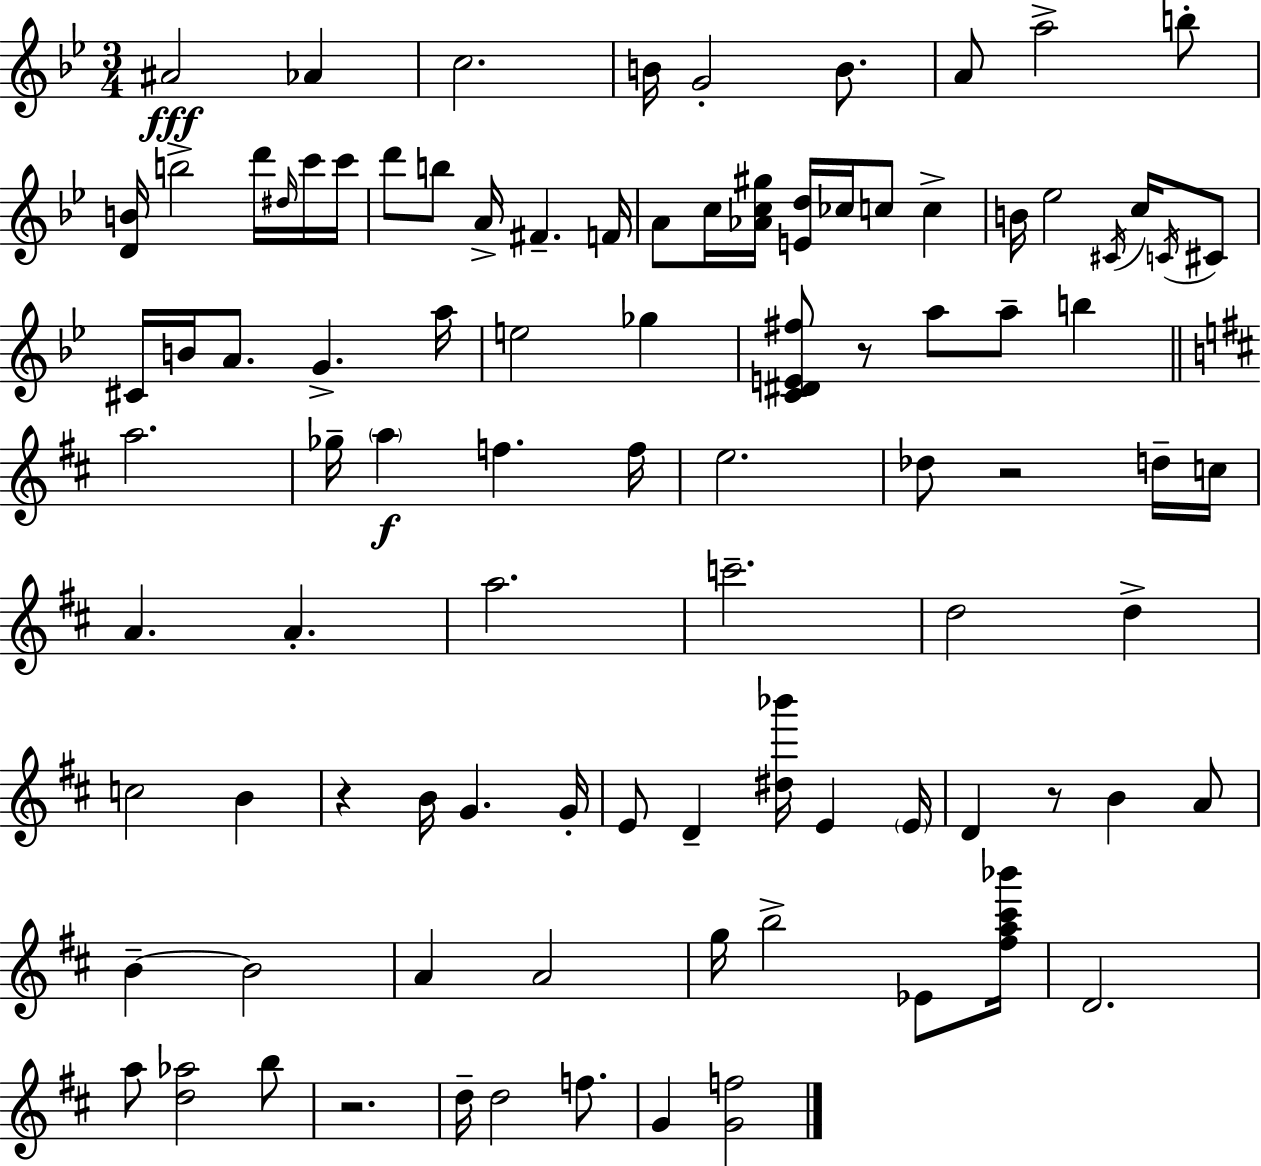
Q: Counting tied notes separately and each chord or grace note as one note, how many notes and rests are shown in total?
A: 94